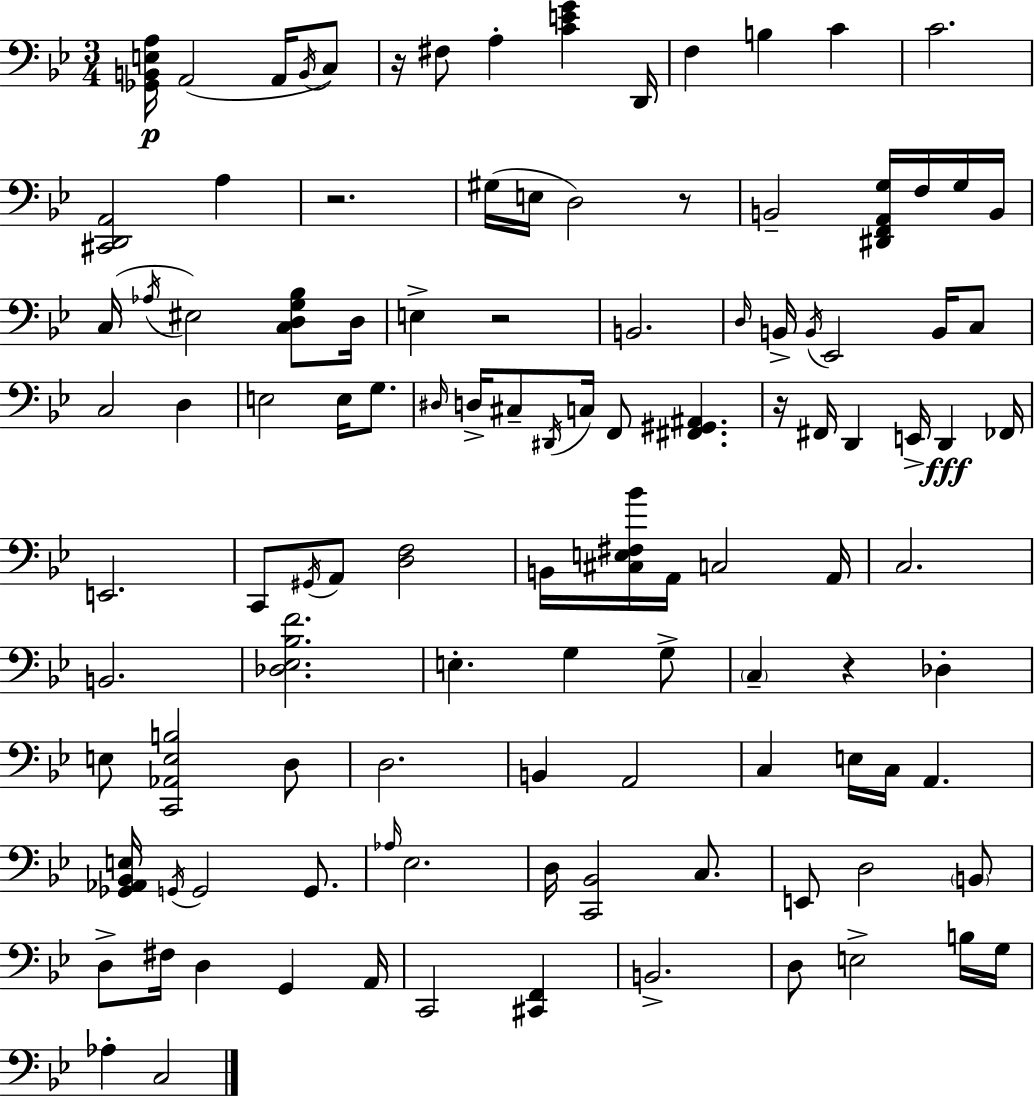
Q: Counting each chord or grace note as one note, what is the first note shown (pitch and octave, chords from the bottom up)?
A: [Gb2,B2,E3,A3]